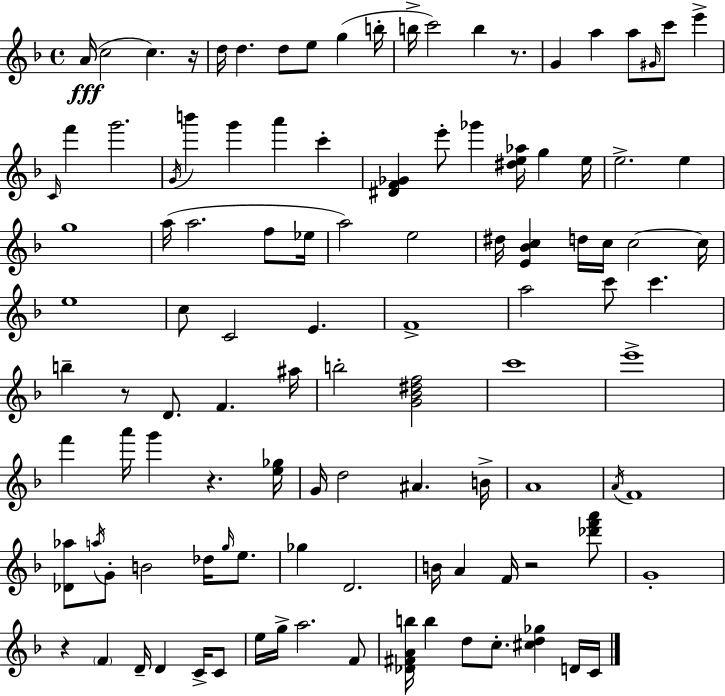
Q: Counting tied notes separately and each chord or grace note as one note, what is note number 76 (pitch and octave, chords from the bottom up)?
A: A5